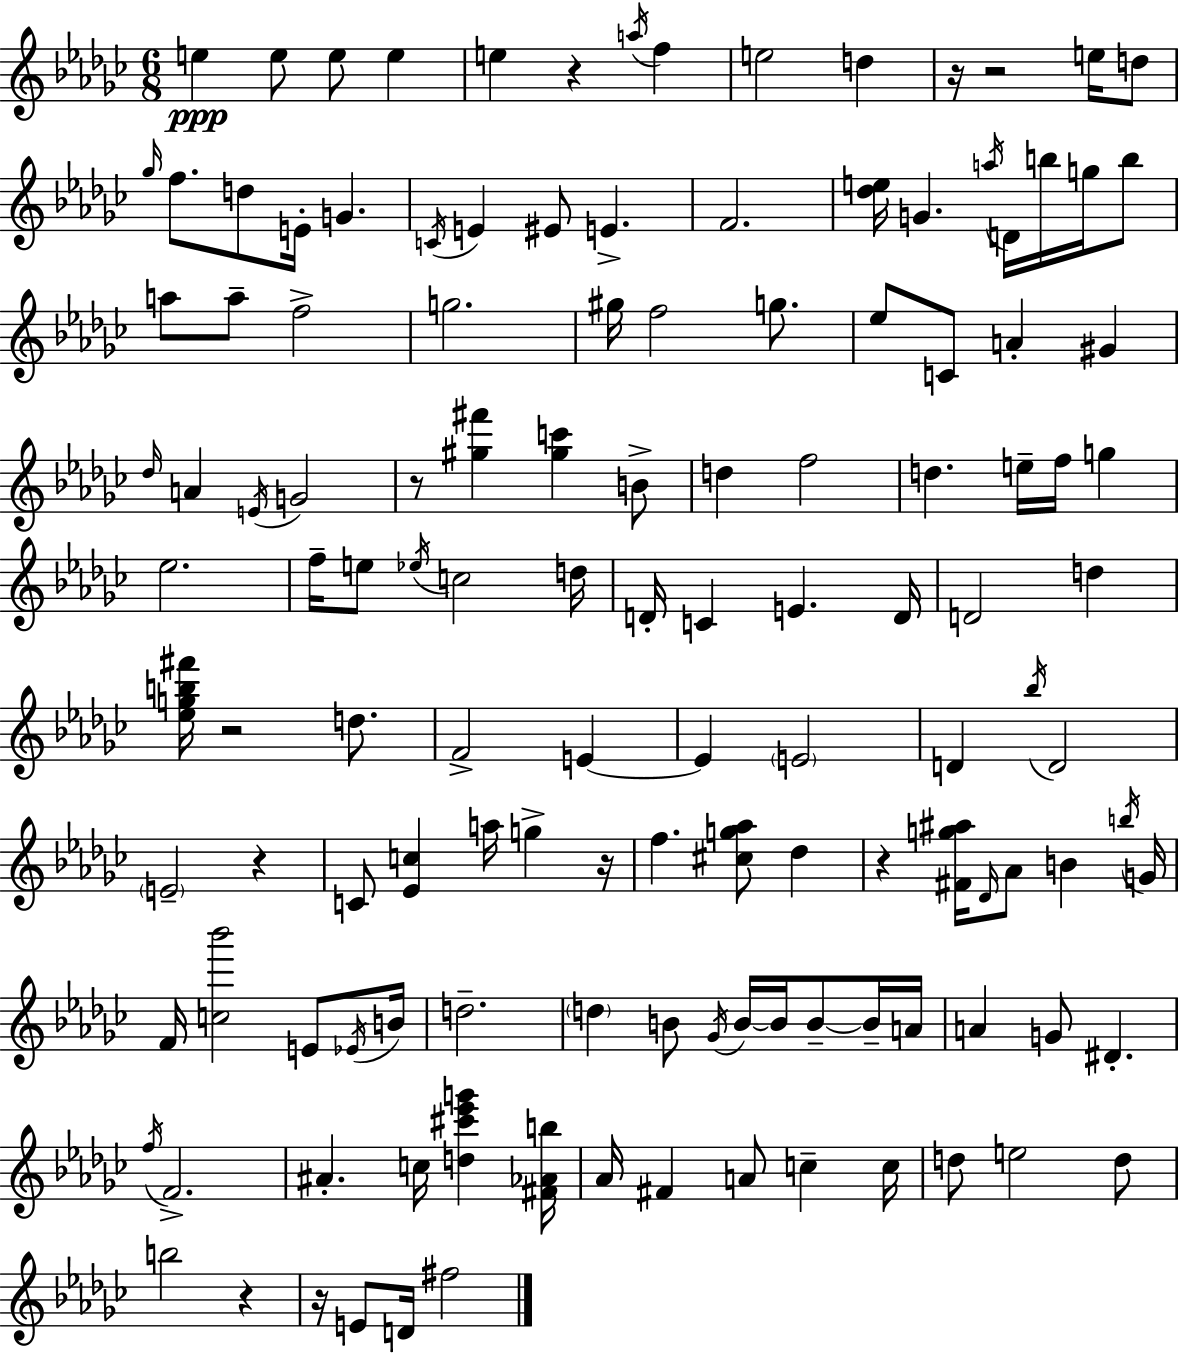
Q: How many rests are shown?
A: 10